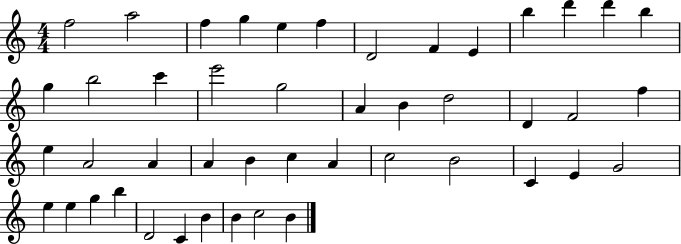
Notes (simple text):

F5/h A5/h F5/q G5/q E5/q F5/q D4/h F4/q E4/q B5/q D6/q D6/q B5/q G5/q B5/h C6/q E6/h G5/h A4/q B4/q D5/h D4/q F4/h F5/q E5/q A4/h A4/q A4/q B4/q C5/q A4/q C5/h B4/h C4/q E4/q G4/h E5/q E5/q G5/q B5/q D4/h C4/q B4/q B4/q C5/h B4/q